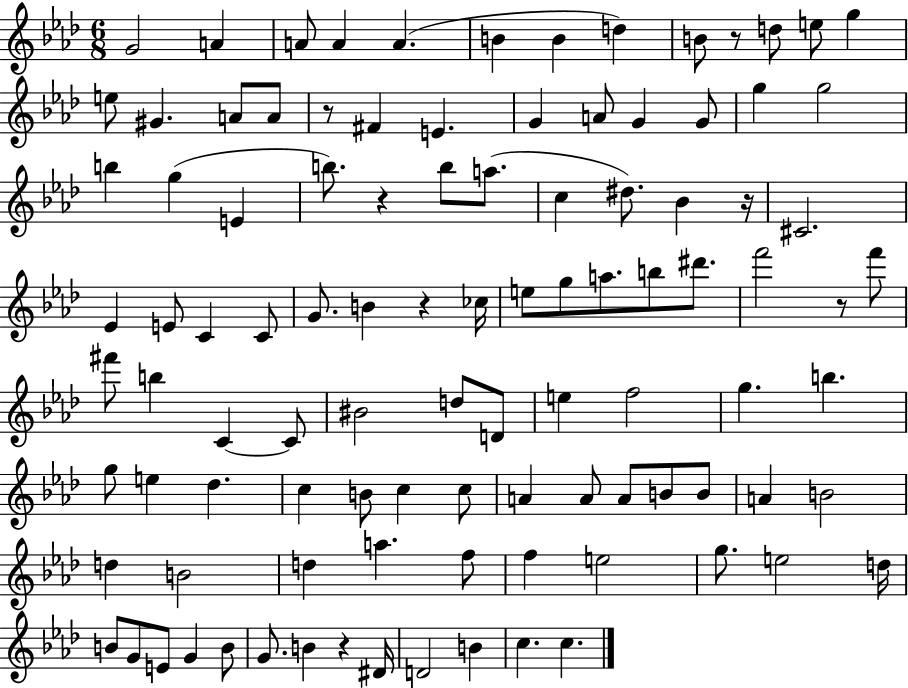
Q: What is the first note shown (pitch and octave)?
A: G4